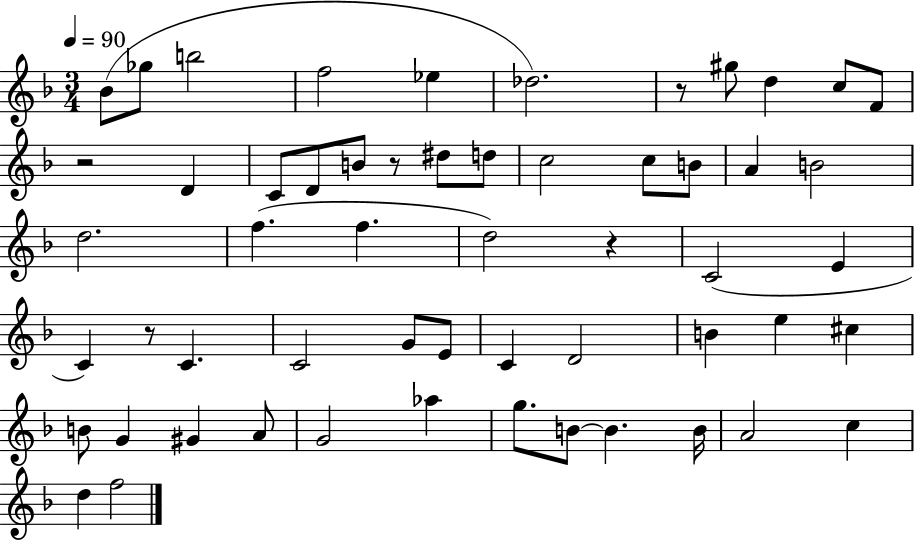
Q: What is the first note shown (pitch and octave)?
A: Bb4